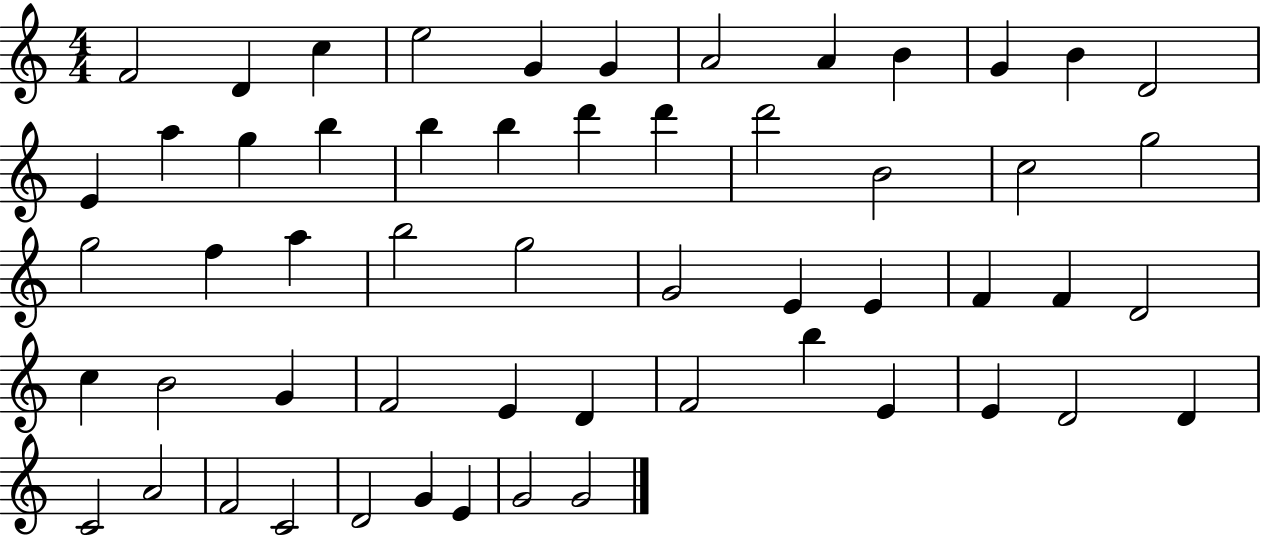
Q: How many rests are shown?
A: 0